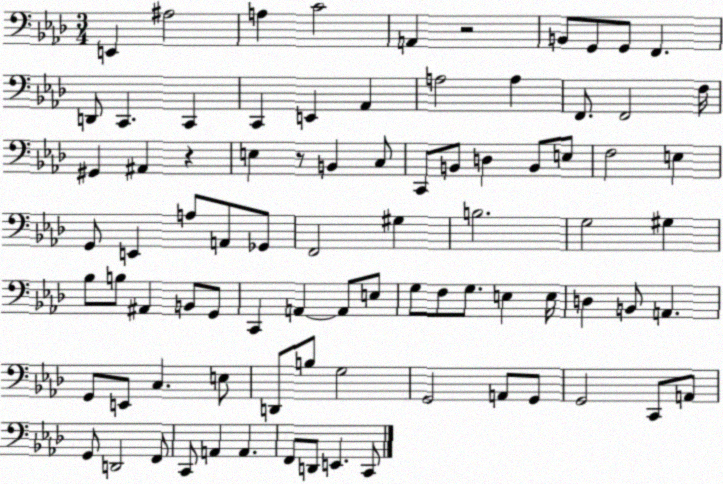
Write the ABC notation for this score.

X:1
T:
M:3/4
L:1/8
K:Ab clef=bass
=E,,2 ^A,4 | =A,2 C4 | =A,,2 z4 | =B,, G,, G,, F,,3 |
=D,, C,,3 C,,2 | C,,2 =E,,2 A,,2 | =A,4 =A,2 | F,,3/2 F,,4 F,/2 |
^G,,2 ^A,,2 z2 | =E,2 z =B,,2 C, | C,, =B,, =D,2 =B,, =E, | F,4 =E,2 |
G,, =E,,2 =A, =A,, _G,, | F,,4 ^G,2 | =B,6 | G,4 ^G,2 |
B, =B, ^A,,2 =B,, G,, | C,,2 =A,,2- =A,, =E, | G, F, G,3/2 =E,2 =E,/2 | =D,2 =B,, =A,,3 |
G,, =E,, C,3 =E, | =D,, =B, G,4 | G,,4 =A,, G,, | G,,4 C,, =A,, |
G,, =D,,4 F,, | C,, =A,,2 =A,,3 | F,, =D,, =E,,3 C,, |]